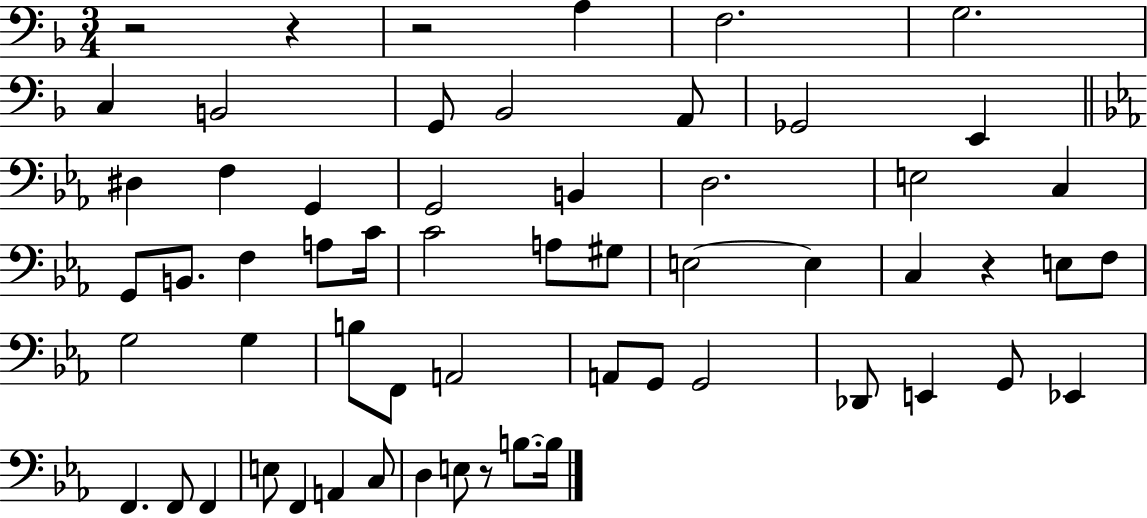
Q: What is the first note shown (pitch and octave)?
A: A3